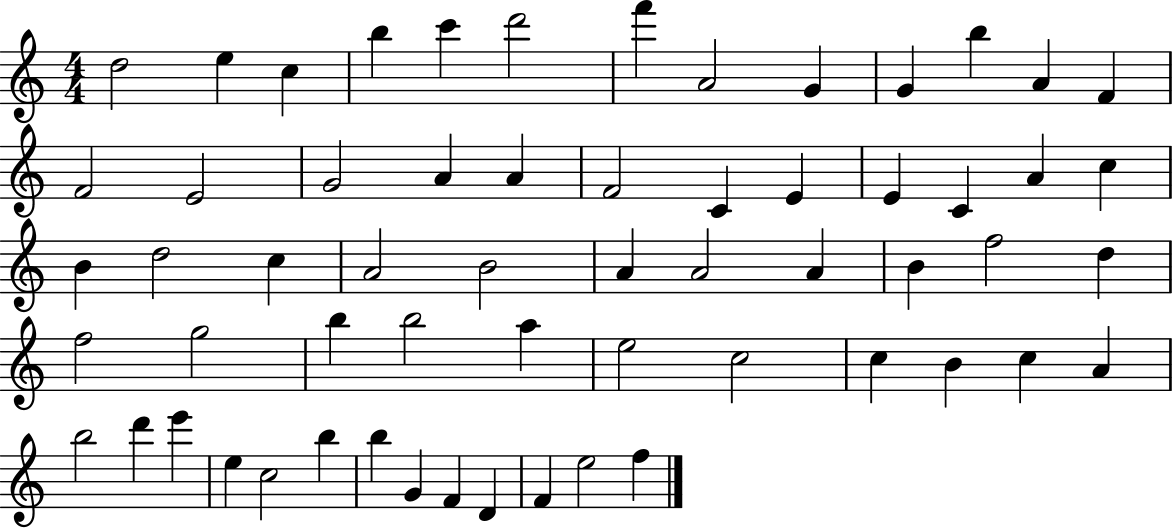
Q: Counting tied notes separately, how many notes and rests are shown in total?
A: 60